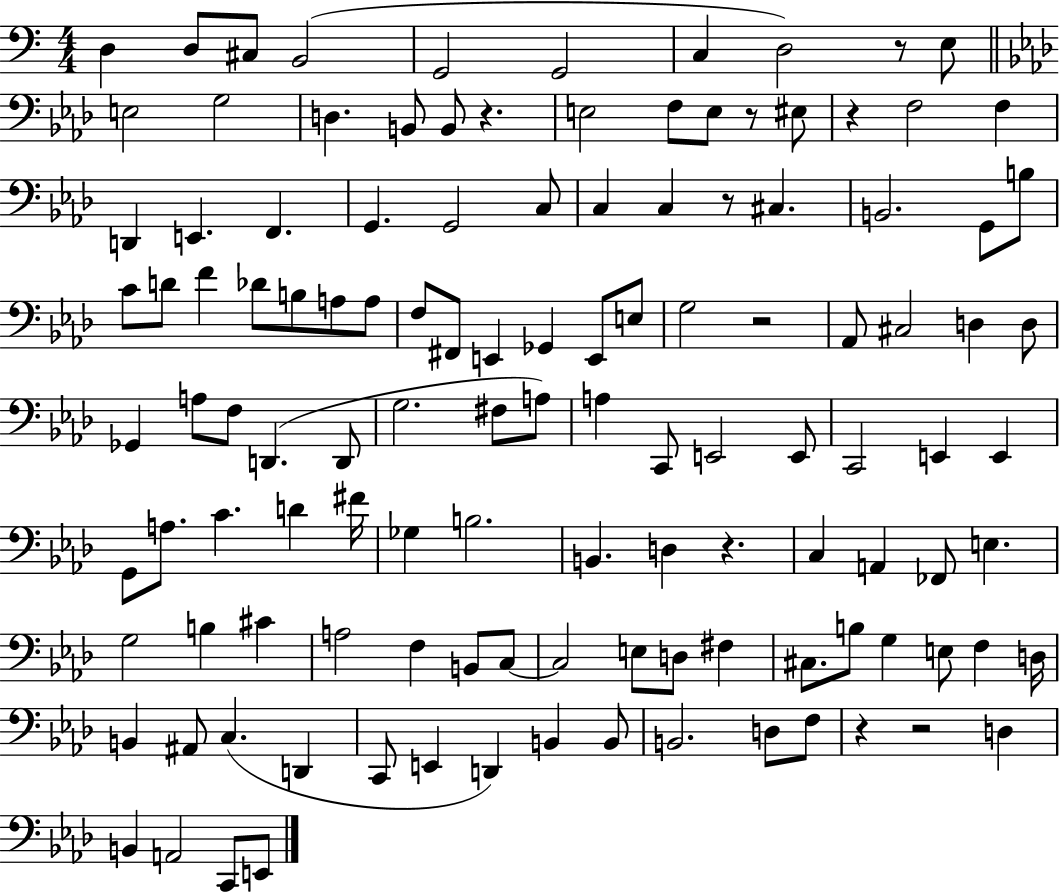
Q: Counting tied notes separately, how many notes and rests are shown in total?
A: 121